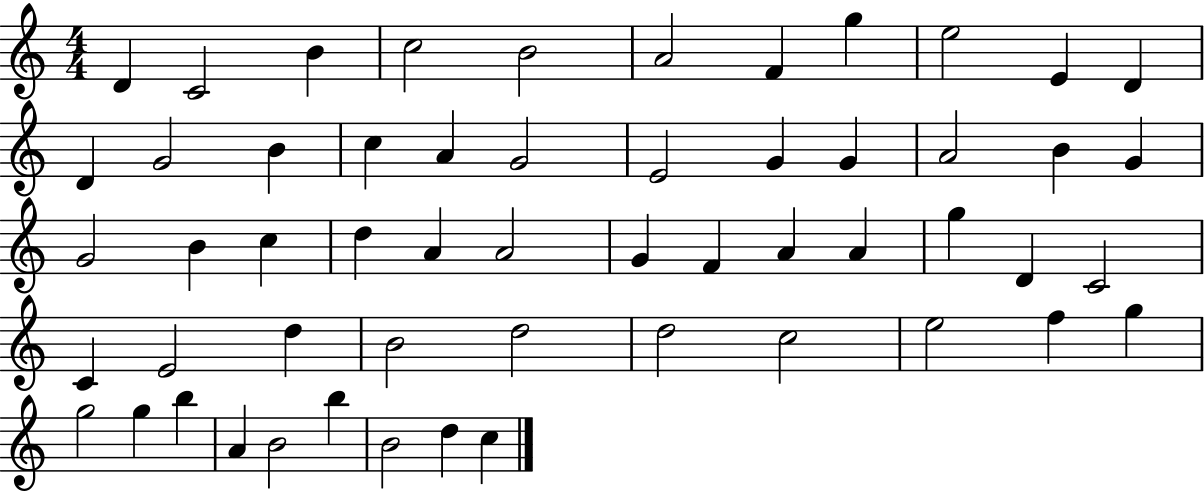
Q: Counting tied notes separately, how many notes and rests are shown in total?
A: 55